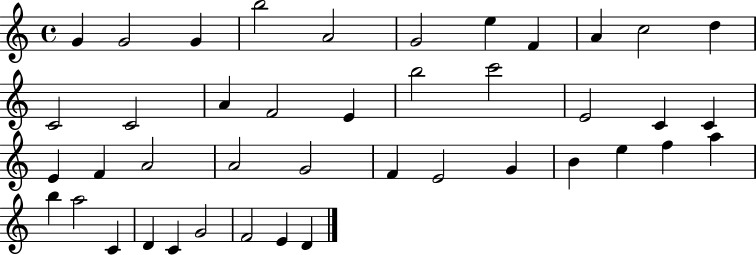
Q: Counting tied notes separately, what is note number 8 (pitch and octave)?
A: F4